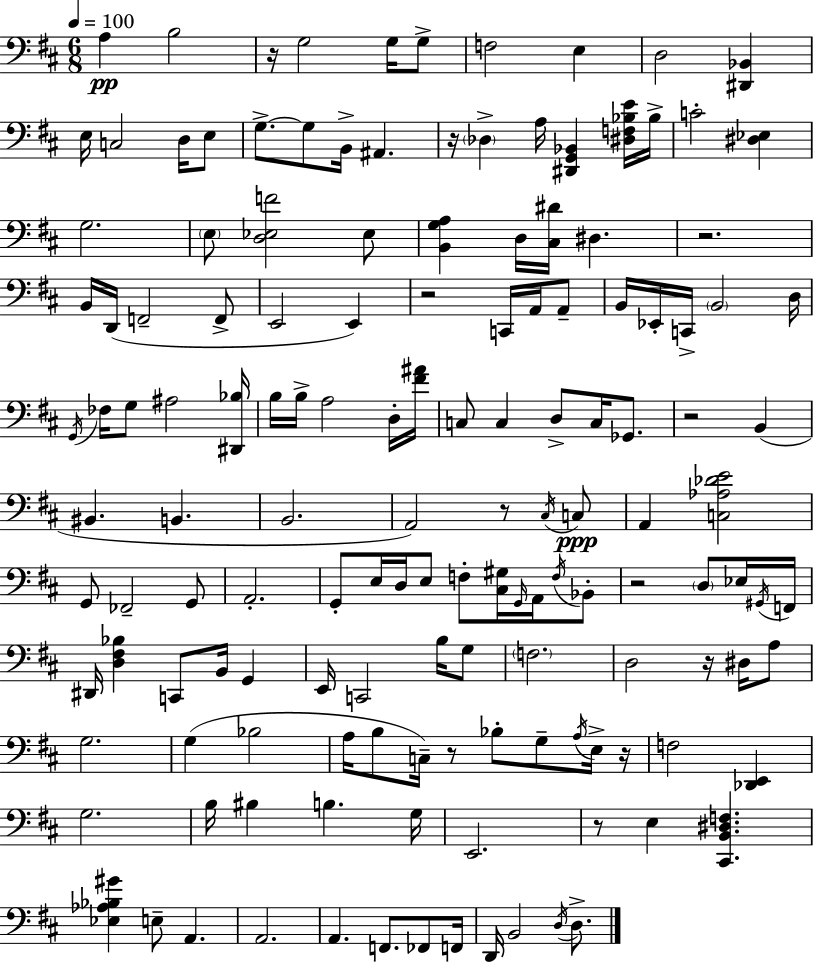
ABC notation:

X:1
T:
M:6/8
L:1/8
Q:1/4=100
K:D clef=bass
!pp!A,2 B,4 | z/2 G,4 G,/2 !accent!G, | =F,4 E,2 | D,4 [^D,,_B,,]2 |
E,/2 =C,4 D,/2 E, | !accent!G,3/2- G, !accent!B,,/2 ^A,,3 | z/2 !accent!_D,2 A,/2 [^D,,G,,_B,,]2 [^D,=F,_B,E]/2 !accent!_B,/2 | .=C4 [^D,_E,]2 |
G,6 | E, [D,_E,=F]4 _E, | [B,,G,A,]2 D,/2 [C,^D]/2 ^D,3 | z6 |
B,,/2 (D,,/2 !tenuto!=F,,4 !accent!=F,, | E,,4 E,,2) | z4 =C,,/2 A,,/2 !tenuto!A,, | B,,/2 ._E,,/2 !accent!=C,,/2 B,,4 D,/2 |
{/G,,/2} _F,/2 G, ^A,4 [^D,,_B,]/2 | B,/2 !accent!B,/2 A,4 .D,/2 [F^A]/2 | =C, =C,2 !accent!D, =C,/2 _G,,3/2 | z4 (B,,2 |
^B,,3 =B,,3 | B,,6 | A,,4) z {/C,/2} !ppp!=C, | A,,2 [=C,_A,_DE]4 |
G,, !tenuto!_F,,4 G,, | .A,,6 | .G,, E,/2 D,/2 E, .=F, [C,^G,]/2 {=G,,/2} A,,/2 {/=F,/2} ._B,, | z4 D, _E,/2 {/^G,,/2} =F,,/2 |
^D,,/2 [=D,F,_B,]2 =C,, =B,,/2 G,,2 | E,,/2 =C,,4 B,/2 G, | =F,6 | D,4 z/2 ^D,/2 A, |
G,6 | (G,2 _B,4 | A,/2 B, !tenuto!=C,/2) z ._B, !tenuto!G, {/A,/2} !accent!E,/2 z/2 | =F,4 [_D,,E,,]2 |
G,6 | B,/2 ^B,2 =B,3 G,/2 | E,,6 | z E,2 [C,,B,,^D,=F,]3 |
[_E,_A,_B,^G]2 !tenuto!=E, =A,,3 | A,,6 | A,,3 =F,,3/2 _F,, =F,,/2 | D,,/2 B,,4 {/D,/2} !accent!D,3/2 |]